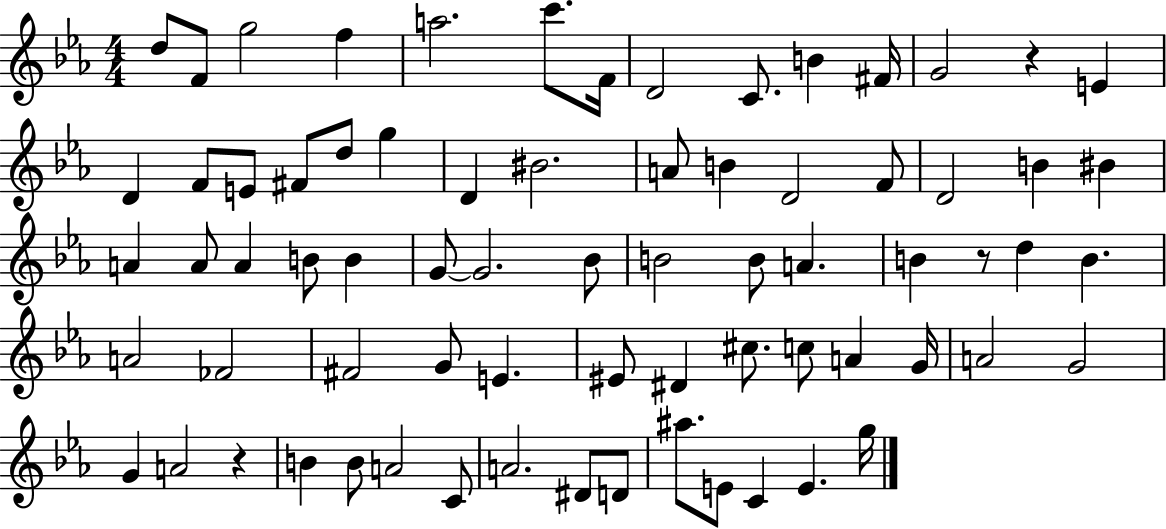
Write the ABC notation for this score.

X:1
T:
M:4/4
L:1/8
K:Eb
d F g4 f2 | =a6 c'3/2 F/2 | D4 C3/2 =B2 ^F/2 | G4 z2 =E2 |
D2 F =E ^F d g2 | D2 ^B6 | =A =B2 D4 F | D4 =B2 ^B2 |
=A2 =A =A2 =B =B2 | G- G6 B | =B4 =B =A3 | =B2 z d2 =B3 |
=A4 _F4 | ^F4 G =E3 | ^E ^D2 ^c3/2 =c =A2 G/2 | =A4 G4 |
G2 =A4 z2 | =B2 =B =A4 C | =A6 ^D =D | ^a3/2 =E C2 =E3 g/2 |]